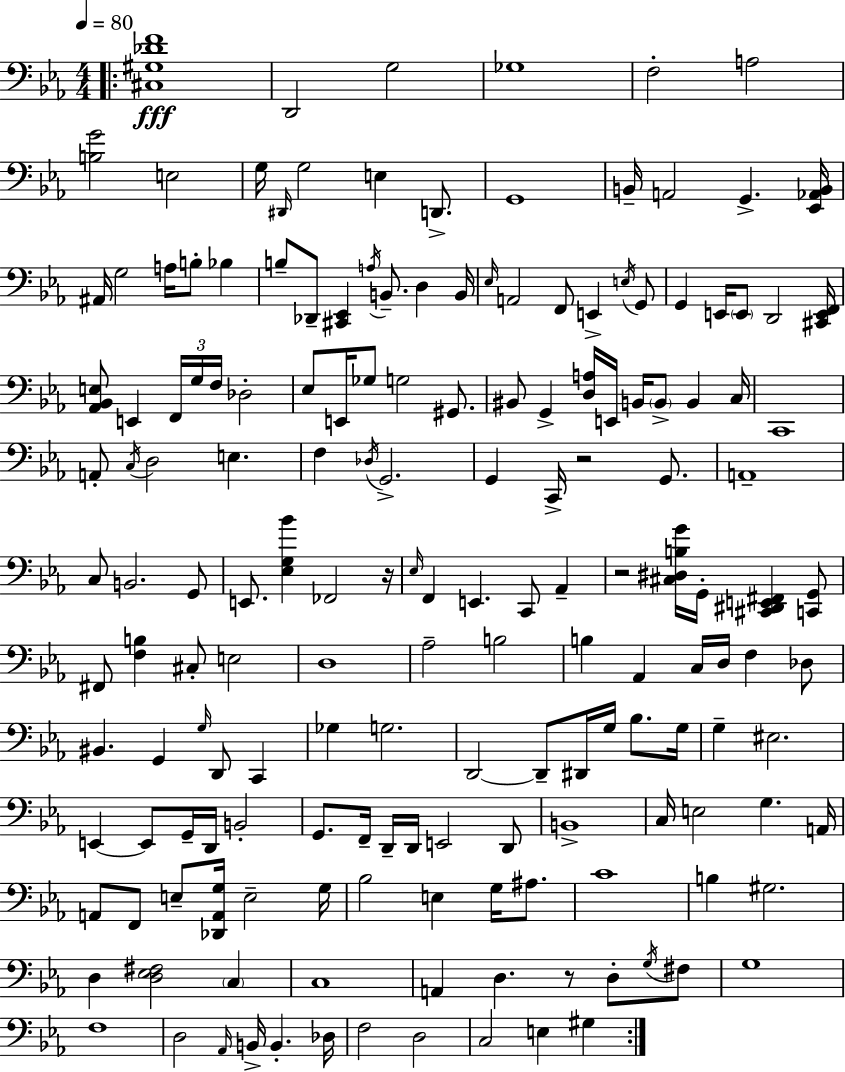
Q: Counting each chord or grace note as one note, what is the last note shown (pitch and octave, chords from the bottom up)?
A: G#3